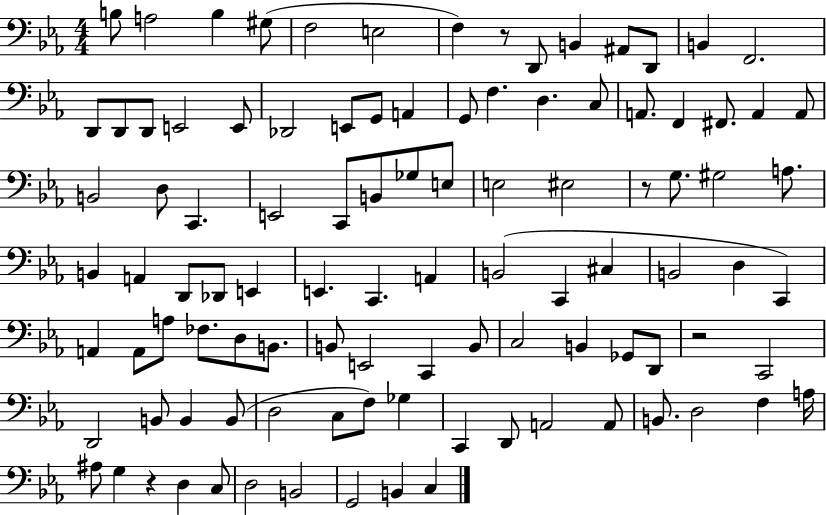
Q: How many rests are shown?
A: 4